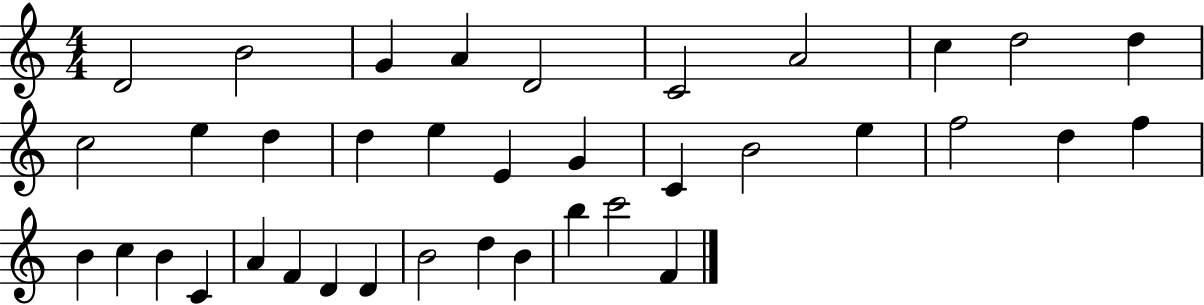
{
  \clef treble
  \numericTimeSignature
  \time 4/4
  \key c \major
  d'2 b'2 | g'4 a'4 d'2 | c'2 a'2 | c''4 d''2 d''4 | \break c''2 e''4 d''4 | d''4 e''4 e'4 g'4 | c'4 b'2 e''4 | f''2 d''4 f''4 | \break b'4 c''4 b'4 c'4 | a'4 f'4 d'4 d'4 | b'2 d''4 b'4 | b''4 c'''2 f'4 | \break \bar "|."
}